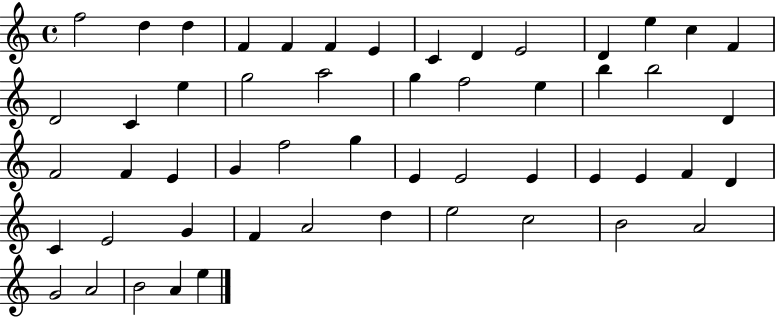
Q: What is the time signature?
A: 4/4